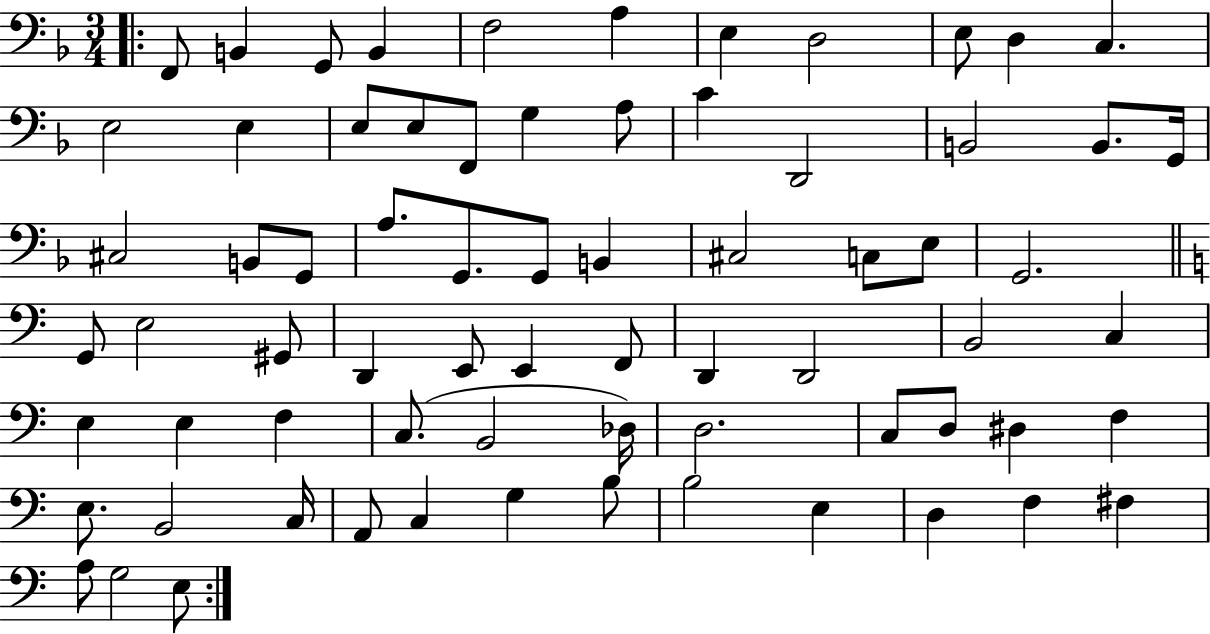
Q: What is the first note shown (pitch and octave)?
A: F2